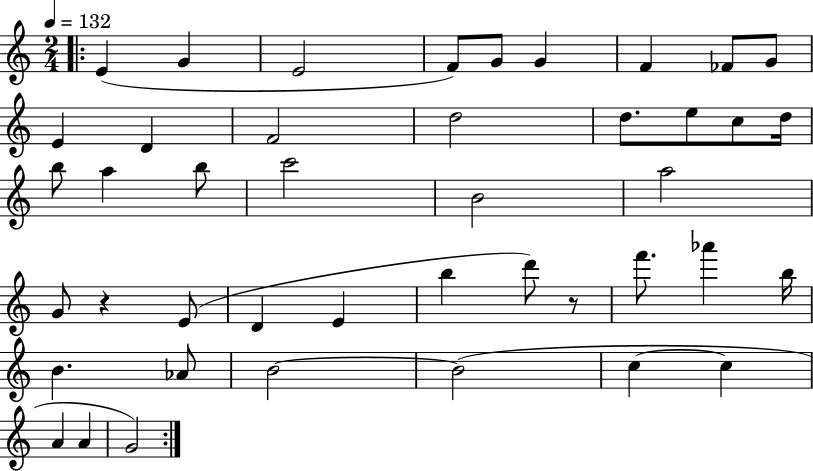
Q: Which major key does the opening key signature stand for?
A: C major